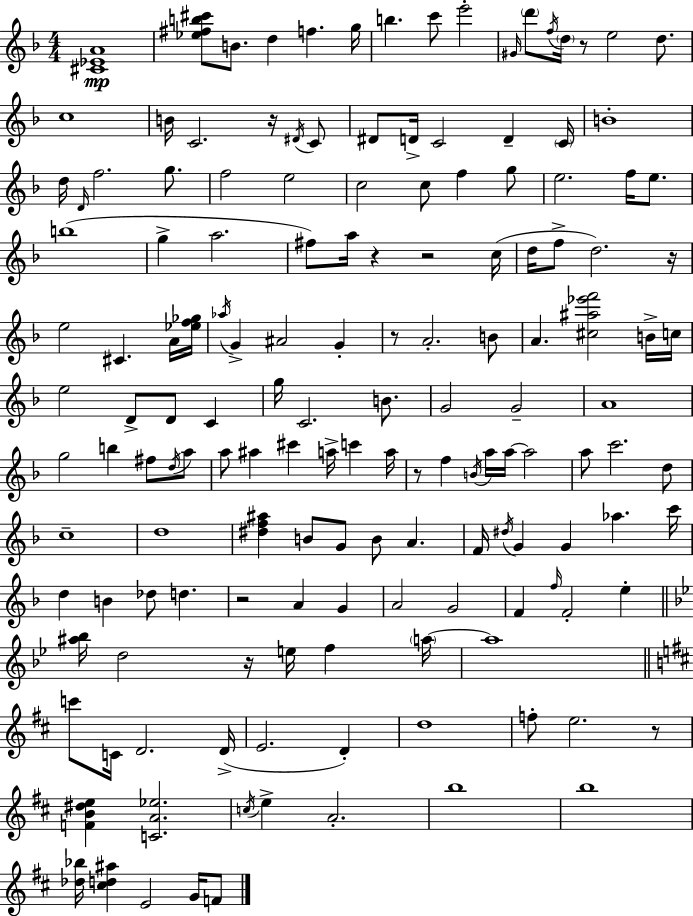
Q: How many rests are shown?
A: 10